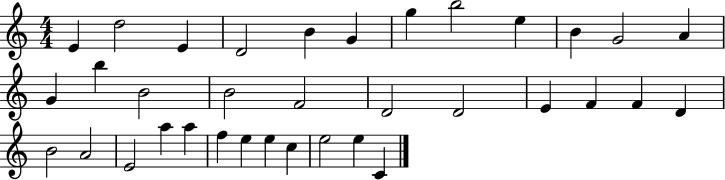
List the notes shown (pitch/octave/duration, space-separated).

E4/q D5/h E4/q D4/h B4/q G4/q G5/q B5/h E5/q B4/q G4/h A4/q G4/q B5/q B4/h B4/h F4/h D4/h D4/h E4/q F4/q F4/q D4/q B4/h A4/h E4/h A5/q A5/q F5/q E5/q E5/q C5/q E5/h E5/q C4/q